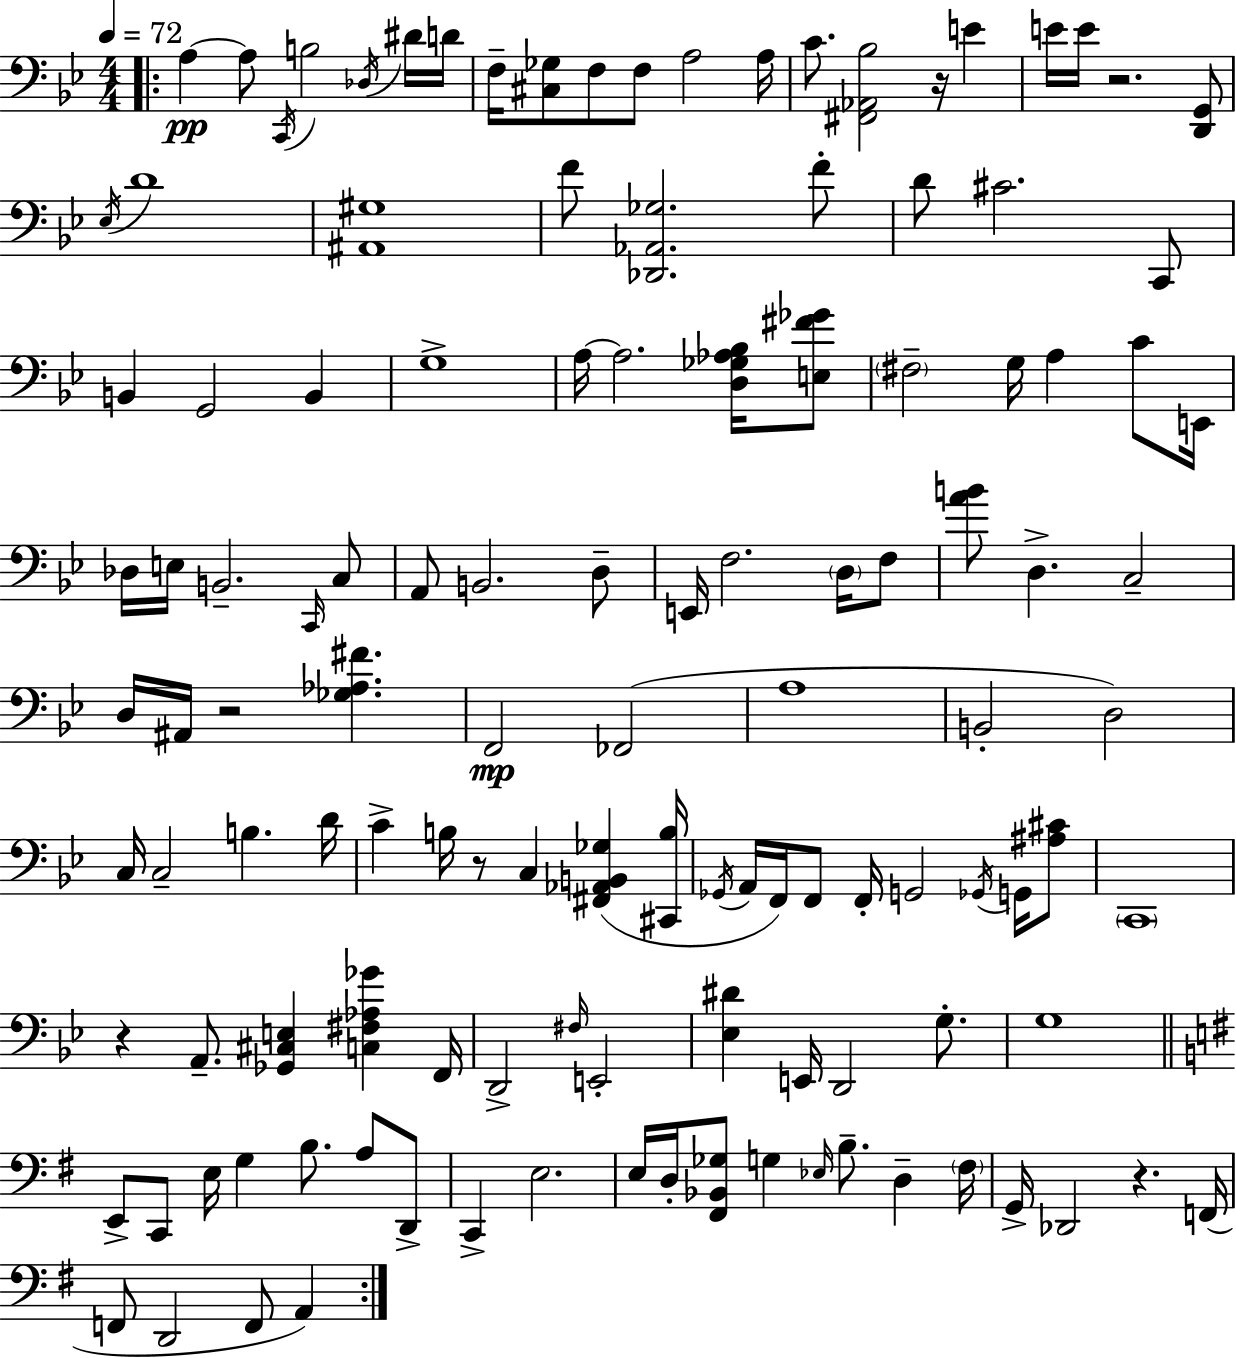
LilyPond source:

{
  \clef bass
  \numericTimeSignature
  \time 4/4
  \key g \minor
  \tempo 4 = 72
  \repeat volta 2 { \bar ".|:" a4~\pp a8 \acciaccatura { c,16 } b2 \acciaccatura { des16 } dis'16 d'16 | f16-- <cis ges>8 f8 f8 a2 a16 | c'8. <fis, aes, bes>2 r16 e'4 | e'16 e'16 r2. <d, g,>8 | \break \acciaccatura { ees16 } d'1 | <ais, gis>1 | f'8 <des, aes, ges>2. f'8-. | d'8 cis'2. c,8 | \break b,4 g,2 b,4 | g1-> | a16~ a2. <d ges aes bes>16 <e fis' ges'>8 | \parenthesize fis2-- g16 a4 c'8 e,16 | \break des16 e16 b,2.-- \grace { c,16 } c8 | a,8 b,2. d8-- | e,16 f2. \parenthesize d16 f8 | <a' b'>8 d4.-> c2-- | \break d16 ais,16 r2 <ges aes fis'>4. | f,2\mp fes,2( | a1 | b,2-. d2) | \break c16 c2-- b4. d'16 | c'4-> b16 r8 c4 <fis, aes, b, ges>4( <cis, b>16 | \acciaccatura { ges,16 } a,16 f,16) f,8 f,16-. g,2 \acciaccatura { ges,16 } g,16 <ais cis'>8 | \parenthesize c,1 | \break r4 a,8.-- <ges, cis e>4 <c fis aes ges'>4 f,16 | d,2-> \grace { fis16 } e,2-. | <ees dis'>4 e,16 d,2 g8.-. | g1 | \break \bar "||" \break \key e \minor e,8-> c,8 e16 g4 b8. a8 d,8-> | c,4-> e2. | e16 d16-. <fis, bes, ges>8 g4 \grace { ees16 } b8.-- d4-- \parenthesize fis16 | g,16-> des,2 r4. f,16( | \break f,8 d,2 f,8 a,4) | }
}